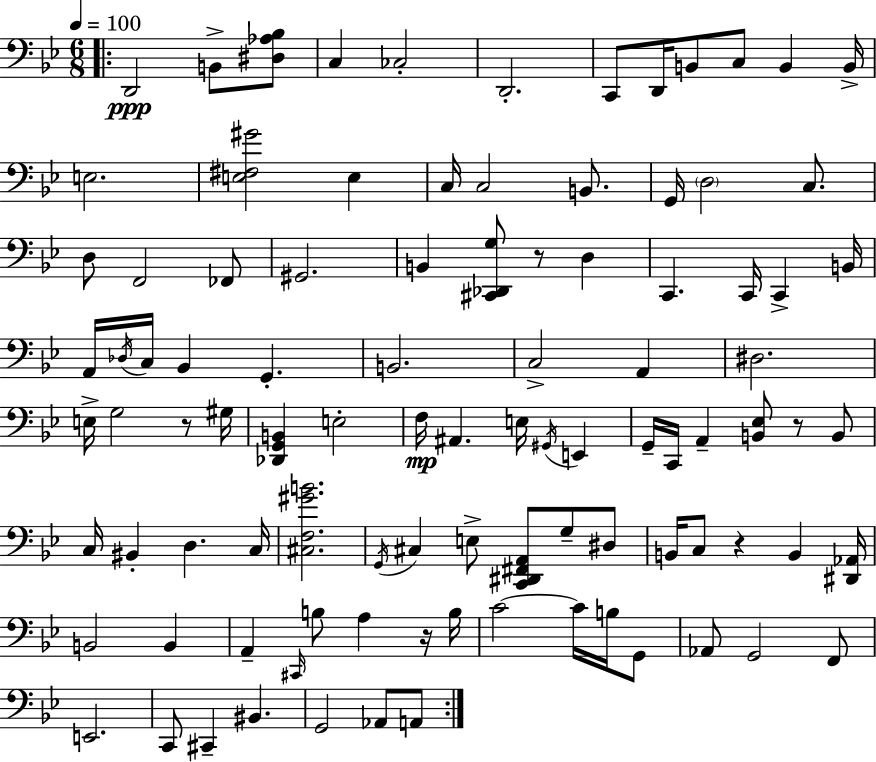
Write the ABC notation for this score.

X:1
T:
M:6/8
L:1/8
Q:1/4=100
K:Gm clef=bass
|: !ppp!D,,4 !accent!=B,, [^D,_A,_B,] | C,2 ._C,4 | .D,,6 | C,, D,,/2 =B,, C, =B,,2 !accent!=B,,/2 |
=E,6 | [=E,^F,^G]4 =E,2 | C,/2 C,4 =B,,3/2 | G,,/2 D,4 C,3/2 |
D, F,,4 _F,, | ^G,,6 | =B,,2 [^C,,_D,,G,] z =D,2 | C,,3 C,,/2 !accent!C,,2 =B,,/2 |
A,,/2 {/_D,/2} C,/2 B,,2 .G,,3 | =B,,6 | !accent!C,4 A,,2 | ^D,6 |
!accent!=E,/2 G,4 z ^G,/2 | [_D,,G,,=B,,]2 .=E,4 | !mp!F,/2 ^A,,3 =E,/2 {/^G,,/2} =E,,2 | !tenuto!G,,/2 C,,/2 !tenuto!A,,2 [=B,,E,] z =B,, |
C,/2 .^B,,2 D,3 C,/2 | [^C,F,^G=B]6 | {/G,,/2} ^C,2 !accent!=E, [=C,,^D,,^F,,A,,] !tenuto!G, ^D, | =B,,/2 C, z2 =B,,2 [^D,,_A,,]/2 |
=B,,4 =B,,2 | !tenuto!A,,2 {^C,,/2} =B, A,2 z/2 =B,/2 | C4- C/2 =B,/2 G,, | _A,, G,,4 F,, |
=E,,6 | C,, !tenuto!^C,,2 ^B,,3 | G,,4 _A,, =A,, :|